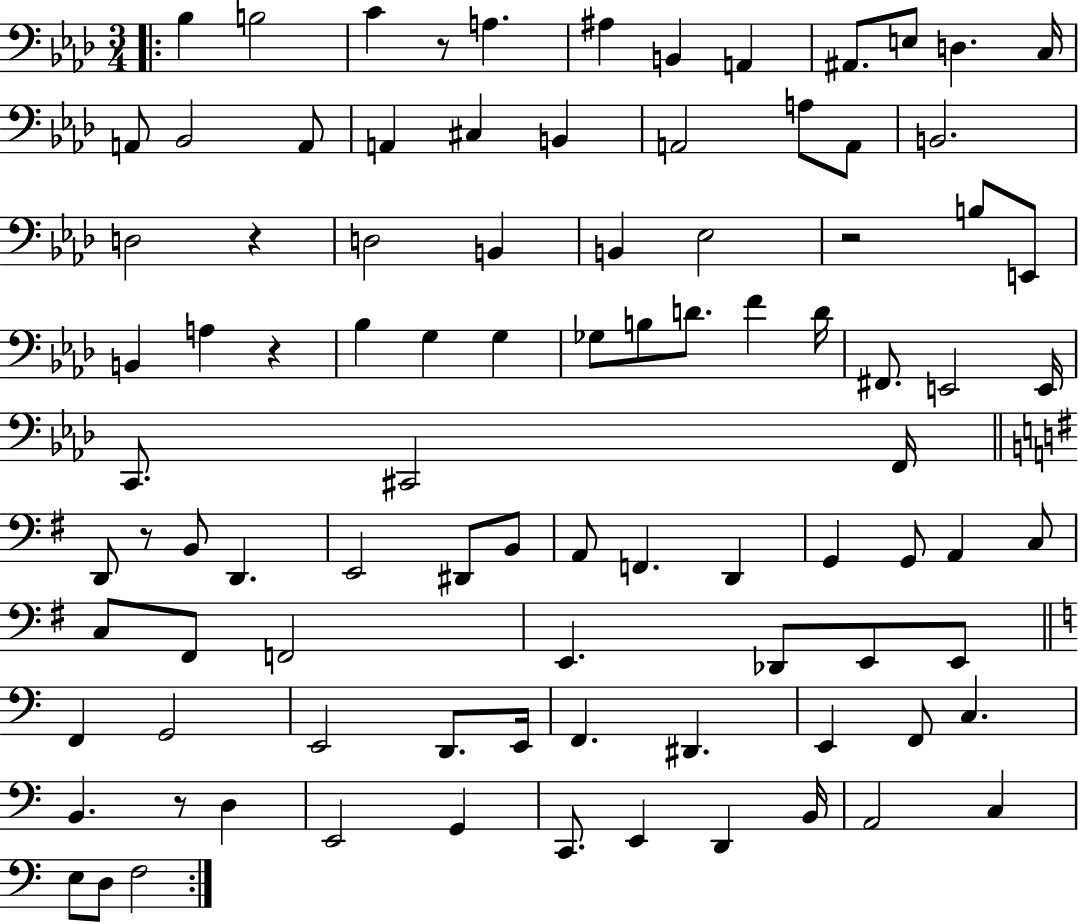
X:1
T:
M:3/4
L:1/8
K:Ab clef=bass
|: B,2 =B,4 | C2 z =A,3 | ^A,2 =B,,2 =A,,2 | ^A,,3/2 =E, =D,3 C,/2 |
=A,, B,,4 =A,, | =A,,2 ^C,2 =B,,2 | =A,,4 =A, =A,, | =B,,6 |
=D,4 z2 | =D,4 =B,,2 | =B,,2 E,4 | z4 =B, =E,, |
=B,,2 =A,2 z2 | B,2 G,2 G,2 | _G, =B, =D3/2 F2 =D/2 | ^F,,3/2 =E,,4 =E,,/2 |
C,,3/2 ^C,,4 F,,/2 ||
K:Em clef=bass
D,, z B,, D,,3 | E,,4 ^D,, B,, | A,, =F,,3 D,,2 | G,,2 G,, A,,2 C, |
C, F,, =F,,4 | E,,3 _D,, E,, E,, ||
K:C clef=bass
F,,2 G,,4 | E,,4 D,,3/2 E,,/2 | F,,3 ^D,,3 | E,,2 F,, C,3 |
B,,3 z D,2 | E,,4 G,,2 | C,,3/2 E,,2 D,,2 B,,/2 | A,,4 C,2 |
E, D, F,4 :|